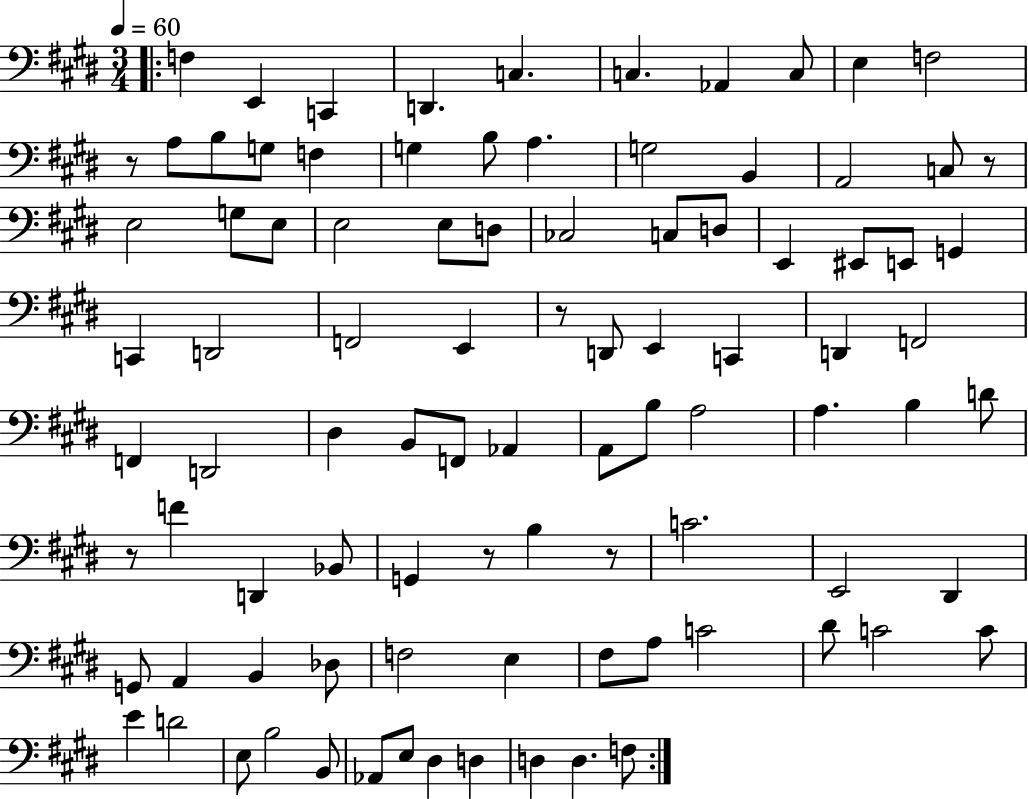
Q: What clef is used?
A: bass